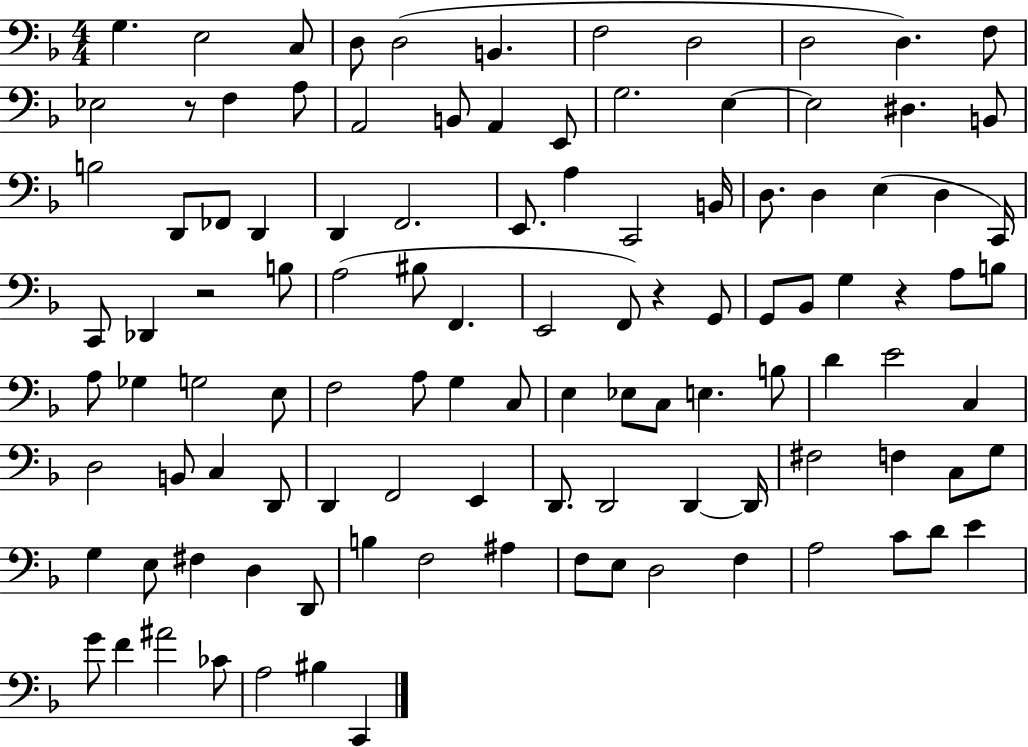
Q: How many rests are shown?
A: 4